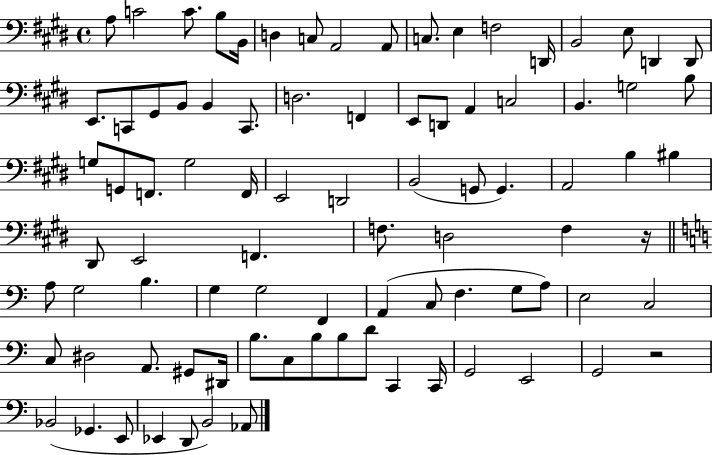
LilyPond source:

{
  \clef bass
  \time 4/4
  \defaultTimeSignature
  \key e \major
  a8 c'2 c'8. b8 b,16 | d4 c8 a,2 a,8 | c8. e4 f2 d,16 | b,2 e8 d,4 d,8 | \break e,8. c,8 gis,8 b,8 b,4 c,8. | d2. f,4 | e,8 d,8 a,4 c2 | b,4. g2 b8 | \break g8 g,8 f,8. g2 f,16 | e,2 d,2 | b,2( g,8 g,4.) | a,2 b4 bis4 | \break dis,8 e,2 f,4. | f8. d2 f4 r16 | \bar "||" \break \key a \minor a8 g2 b4. | g4 g2 f,4 | a,4( c8 f4. g8 a8) | e2 c2 | \break c8 dis2 a,8. gis,8 dis,16 | b8. c8 b8 b8 d'8 c,4 c,16 | g,2 e,2 | g,2 r2 | \break bes,2( ges,4. e,8 | ees,4 d,8 b,2) aes,8 | \bar "|."
}